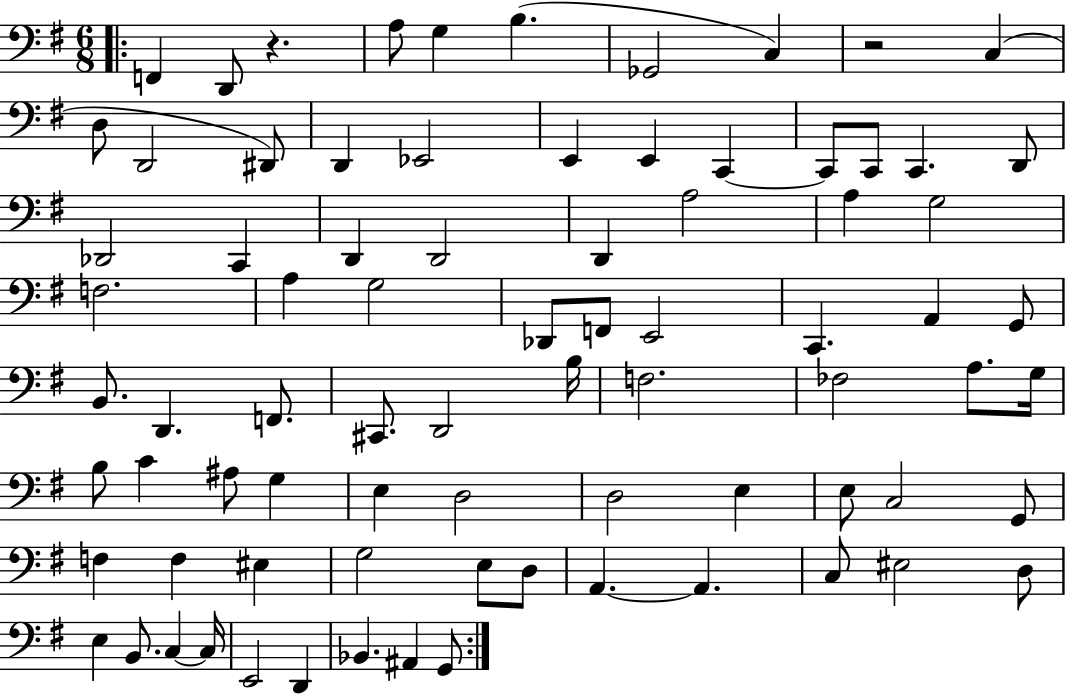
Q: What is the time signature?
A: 6/8